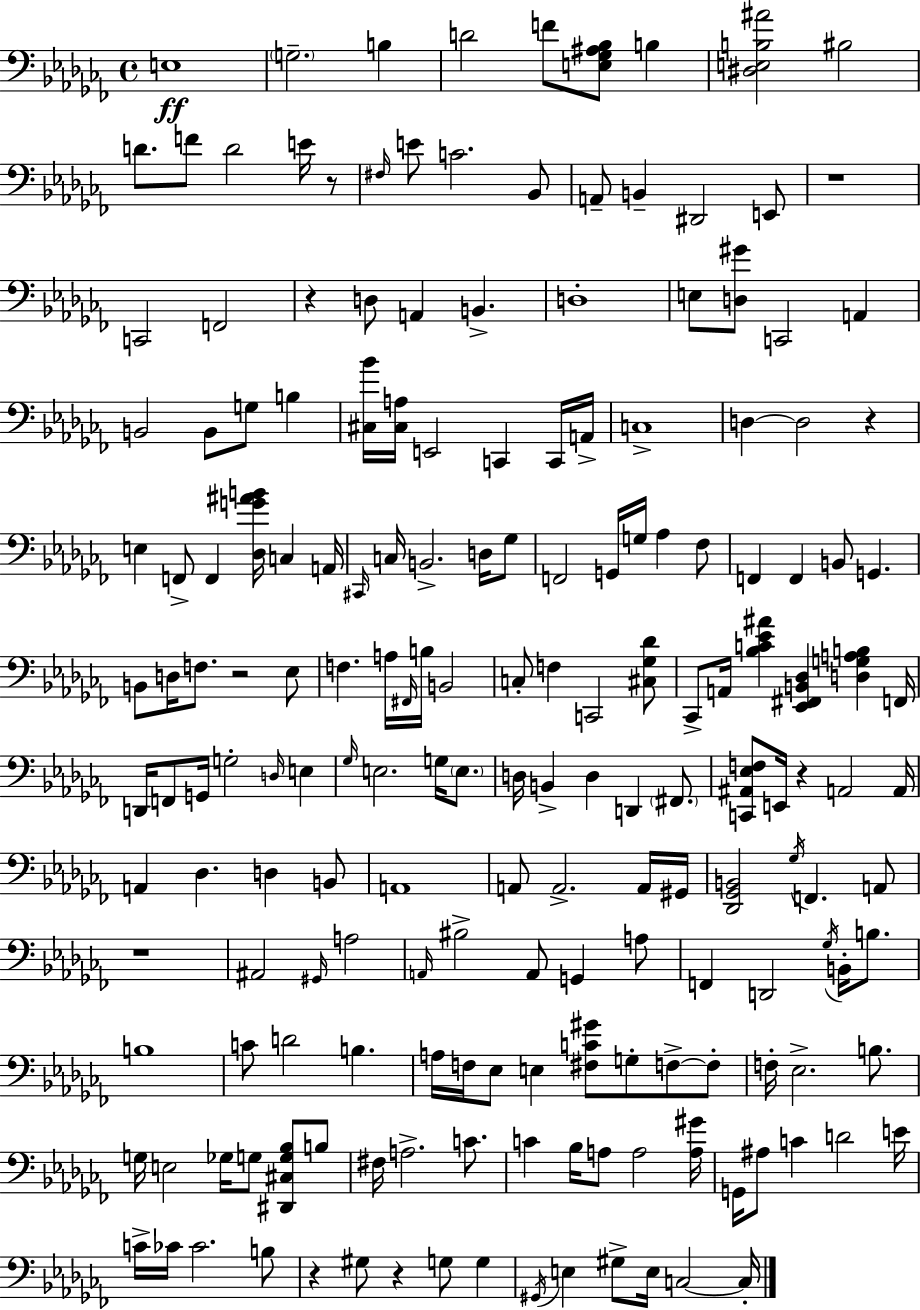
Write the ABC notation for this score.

X:1
T:
M:C
L:1/8
K:Abm clef=bass
!ff!=E,8 | !tenuto!=G,6 =B,2 | =D4 =F [=E,G,^A,B,] =B,2 | [^D,=E,=B,^A]4 ^B,4 |
=D3/2 =F =D4 =E/2 z | {^F,/2} =E =C6 B,, | !tenuto!=A,, !tenuto!=B,,2 ^D,,4 =E,, | z8 |
=C,,4 =F,,4 | z2 =D, =A,,2 !accent!=B,,3 | .=D,8 | =E, [=D,^G] =C,,4 =A,,2 |
=B,,4 =B,, =G, =B,2 | [^C,B]/2 [^C,=A,]/2 =E,,4 =C,,2 =C,,/2 !accent!=A,,/2 | !accent!=C,8 | =D,2- =D,4 z2 |
=E,2 !accent!=F,, =F,,2 [D,=G^A=B]/2 =C,2 =A,,/2 | {^C,,/2} =C,/2 !accent!=B,,6 =D,/2 G, | =F,,4 =G,,/2 =G,/2 A,2 _F, | =F,,2 =F,,2 =B,, =G,,3 |
=B,, =D,/2 =F,3/2 z4 E, | =F,3 =A,/2 {^F,,/2} =B,/2 =B,,4 | .=C, =F,2 =C,,4 [^C,G,D] | !accent!C,, =A,,/2 [B,=CE^A]2 [E,,^F,,=B,,D,]2 [=D,=G,=A,=B,]2 =F,,/2 |
=D,,/2 =F,, =G,,/2 .=G,4 {=D,/2} =E,2 | {G,/2} =E,6 =G,/2 =E,3/2 | =D,/2 !accent!=B,,2 =D,2 =D,,2 ^F,,3/2 | [=C,,^A,,E,=F,] =E,,/2 z2 =A,,4 =A,,/2 |
=A,,2 D,3 =D,2 =B,, | =A,,8 | =A,, !accent!=A,,6 =A,,/2 ^G,,/2 | [D,,G,,=B,,]4 {/G,/2} =F,,3 =A,, |
z8 | ^A,,4 {^G,,/2} =A,4 | {=A,,/2} !accent!^B,4 =A,, =G,,2 =A, | =F,,2 =D,,4 {/G,/2} .=B,,/2 =B,3/2 |
=B,8 | =C =D4 =B,3 | =A,/2 =F,/2 E, =E,2 [^F,=C^G] .=G, !accent!=F,- .=F, | .=F,/2 !accent!E,6 =B,3/2 |
=G,/2 =E,4 _G,/2 =G, [^D,,^C,=G,B,] =B, | ^F,/2 !accent!=A,6 =C3/2 | =C2 B,/2 =A, =A,4 [=A,^G]/2 | =G,,/2 ^A, =C2 =D4 =E/2 |
!accent!=C/2 _C/2 _C6 =B, | z2 ^G, z2 =G, =G,2 | {/^G,,/2} =E,2 !accent!^G, =E,/2 =C,4- .=C,/2 |]